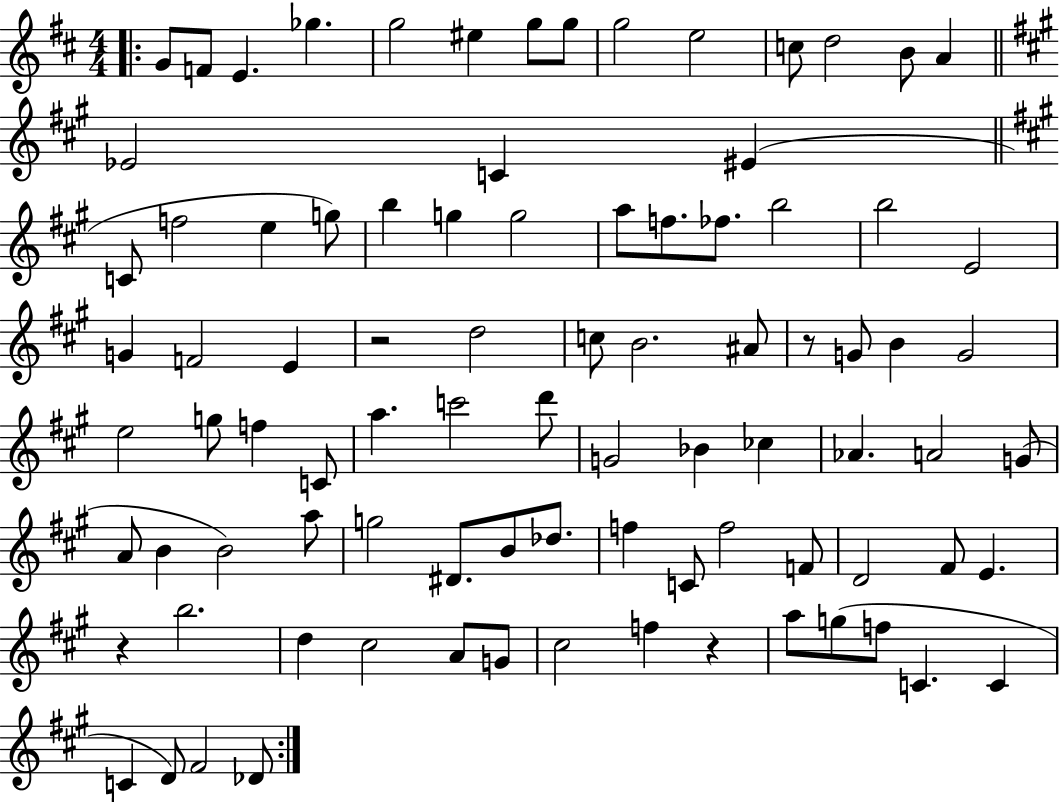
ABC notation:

X:1
T:
M:4/4
L:1/8
K:D
|: G =F E3 _g3 | g4 ^e2 g g | g4 e4 | =c d4 B A2 ||
K:A
_E4 =C2 (^E2 ||
K:A
=C =f4 e2 =g) | b2 =g2 =g4 | a =f3/2 _f3/2 b4 | b4 E4 |
=G2 =F4 E2 | z4 d4 | =c B6 ^A | z =G B2 =G4 |
e4 =g =f2 =C | a3 =c'4 d' | =G4 _B2 _c2 | _A3 =A4 (=G |
A B2 B4) a | =g4 ^D3/2 B _d3/2 | =f2 =C =f4 =F | D4 F E3 |
z2 b6 | d2 c4 A =G | c4 =f2 z2 | a (=g =f =C3 =C2 |
=C2 D) F4 _D :|